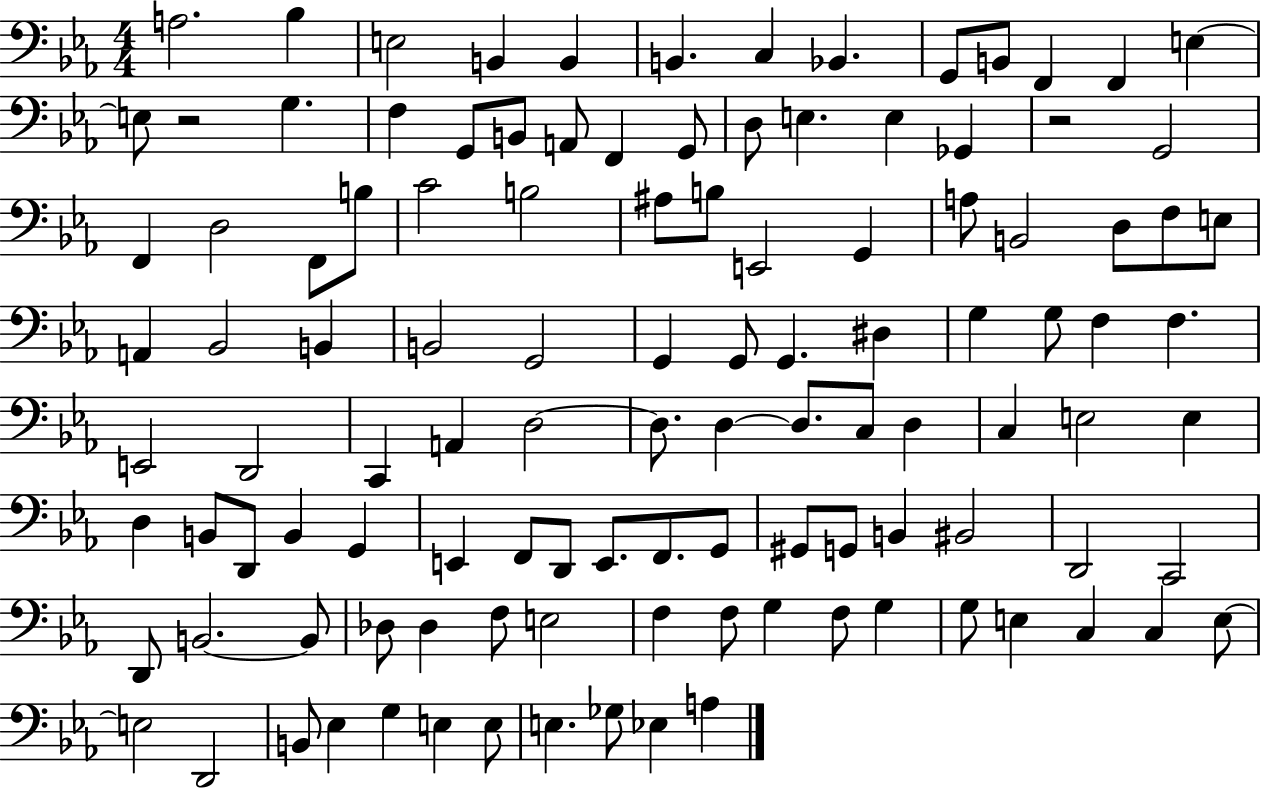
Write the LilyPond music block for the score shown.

{
  \clef bass
  \numericTimeSignature
  \time 4/4
  \key ees \major
  a2. bes4 | e2 b,4 b,4 | b,4. c4 bes,4. | g,8 b,8 f,4 f,4 e4~ | \break e8 r2 g4. | f4 g,8 b,8 a,8 f,4 g,8 | d8 e4. e4 ges,4 | r2 g,2 | \break f,4 d2 f,8 b8 | c'2 b2 | ais8 b8 e,2 g,4 | a8 b,2 d8 f8 e8 | \break a,4 bes,2 b,4 | b,2 g,2 | g,4 g,8 g,4. dis4 | g4 g8 f4 f4. | \break e,2 d,2 | c,4 a,4 d2~ | d8. d4~ d8. c8 d4 | c4 e2 e4 | \break d4 b,8 d,8 b,4 g,4 | e,4 f,8 d,8 e,8. f,8. g,8 | gis,8 g,8 b,4 bis,2 | d,2 c,2 | \break d,8 b,2.~ b,8 | des8 des4 f8 e2 | f4 f8 g4 f8 g4 | g8 e4 c4 c4 e8~ | \break e2 d,2 | b,8 ees4 g4 e4 e8 | e4. ges8 ees4 a4 | \bar "|."
}